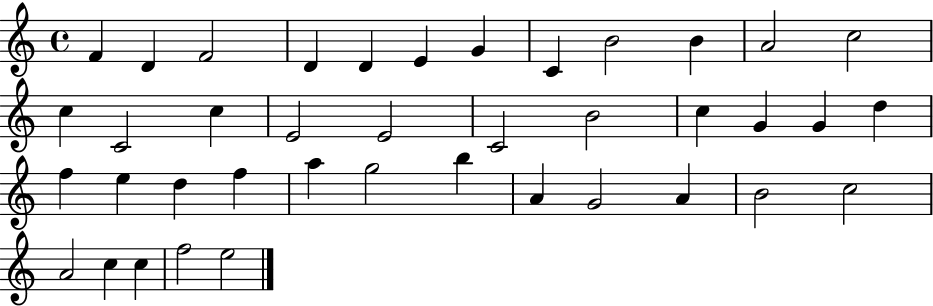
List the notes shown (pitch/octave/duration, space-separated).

F4/q D4/q F4/h D4/q D4/q E4/q G4/q C4/q B4/h B4/q A4/h C5/h C5/q C4/h C5/q E4/h E4/h C4/h B4/h C5/q G4/q G4/q D5/q F5/q E5/q D5/q F5/q A5/q G5/h B5/q A4/q G4/h A4/q B4/h C5/h A4/h C5/q C5/q F5/h E5/h